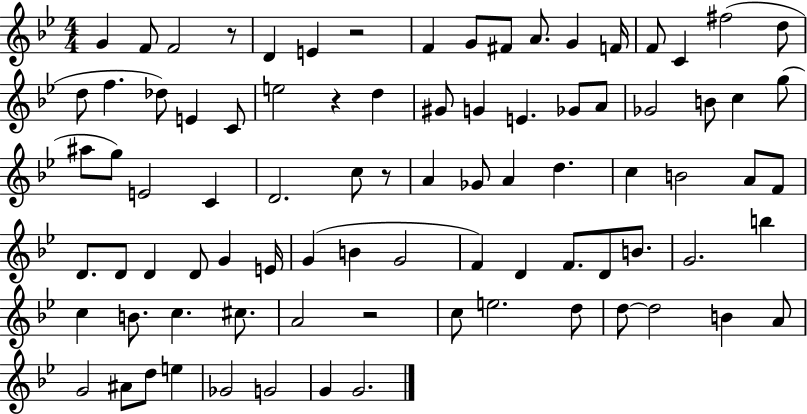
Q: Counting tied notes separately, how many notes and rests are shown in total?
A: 86